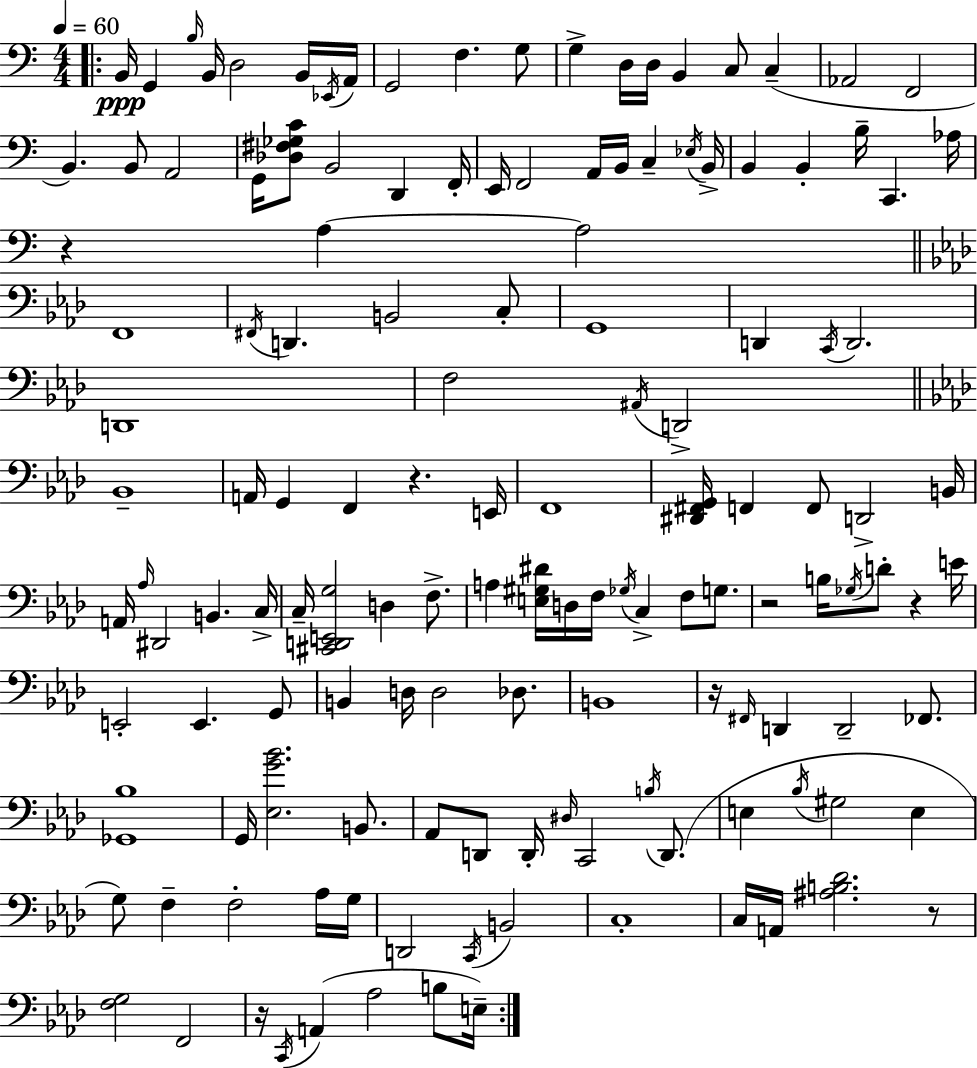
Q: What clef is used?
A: bass